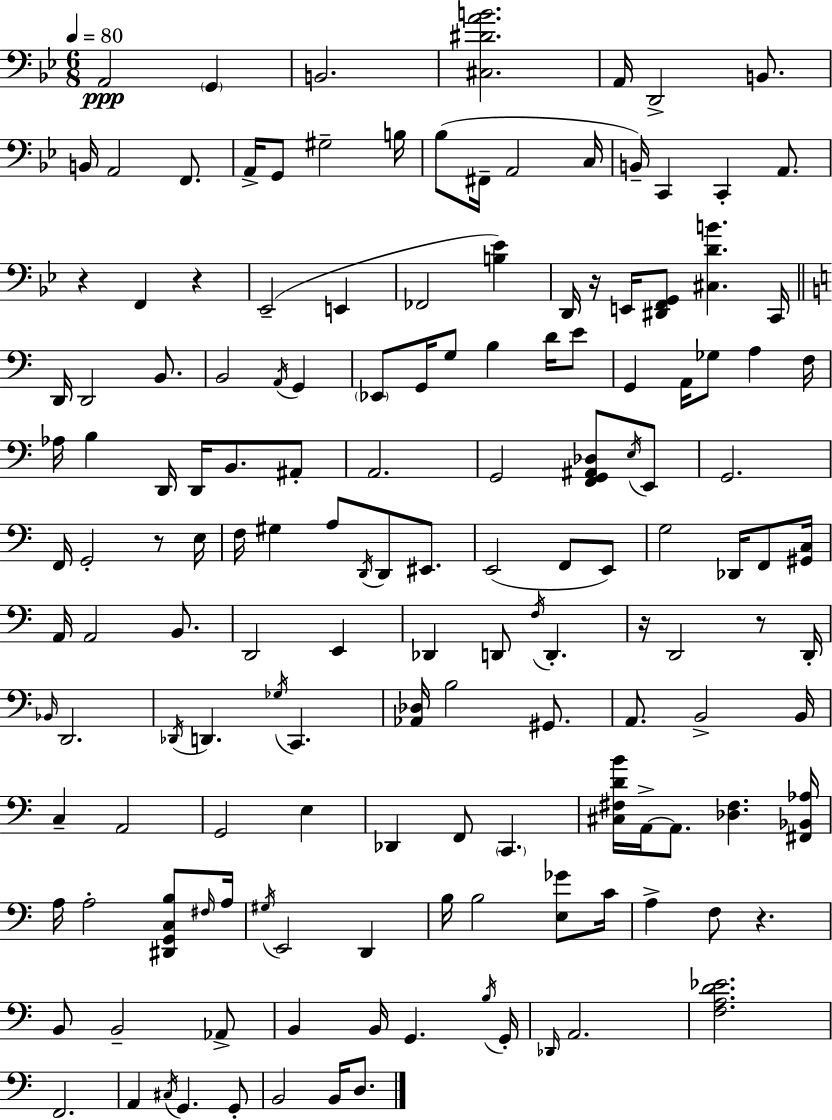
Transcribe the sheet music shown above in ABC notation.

X:1
T:
M:6/8
L:1/8
Q:1/4=80
K:Gm clef=bass
!ppp!A,,4 G,,2 | =B,,6 | [^C,^DA=B]6 | A,,/2 !accent!D,,4 =B,,3/2 |
=B,,/2 A,,4 F,,3/2 | !accent!A,,/2 G,, !tenuto!^G,4 =B,/2 | (B, !tenuto!^F,,/2 A,,4 C,/2 | !tenuto!=B,,/2) C,,2 .C,,2 A,,3/2 |
z2 F,,2 z2 | (!tenuto!E,,4 =E,,2 | _F,,4 [=B,E]2) | D,,/2 z/2 =E,,/2 [^D,,F,,G,,] [^C,=D=B]3 =C,,/2 ||
K:C clef=bass
D,,/2 D,,4 B,,3/2 | B,,4 {/A,,/2} G,,2 | _E,, G,,/2 G, B,2 D/2 =E | G,,2 A,,/2 _G, A,2 F,/2 |
_A,/2 B,2 D,,/2 D,,/2 B,,3/2 .^A,, | A,,6 | G,,4 [F,,G,,^A,,_D,] {/E,/2} E,, | G,,6 |
F,,/2 .G,,4 z E,/2 | F,/2 ^G,2 A, {/D,,/2} D,, ^E,,3/2 | (E,,4 F,, E,,) | G,4 _D,,/2 F,, [^G,,C,]/2 |
A,,/2 A,,4 B,,3/2 | D,,4 E,,2 | _D,,2 =D,, {/F,/2} .=D,,3 | z/2 D,,4 z .D,,/2 |
{_B,,/2} D,,6 | {/_D,,/2} =D,,3 {/_G,/2} C,,3 | [_A,,_D,]/2 B,4 ^G,,3/2 | A,,3/2 !accent!B,,4 B,,/2 |
!tenuto!C,2 A,,4 | G,,4 E,2 | _D,,2 F,, C,,3 | [^C,^F,DB]/2 !accent!A,,/2- A,,3/2 [_D,^F,]3 [^F,,_B,,_A,]/2 |
A,/2 .A,4 [^D,,G,,C,B,] {^F,/2} A,/2 | {/^G,/2} E,,4 D,,2 | B,/2 B,4 [E,_G] C/2 | !accent!A,2 F, z3 |
B,, !tenuto!B,,4 !accent!_A,, | B,,2 B,,/2 G,,3 {/B,/2} .G,,/2 | {_D,,/2} A,,6 | [F,A,D_E]6 |
F,,6 | A,,2 {/^C,/2} G,,3 .G,, | B,,4 B,,/2 D,3/2 |]